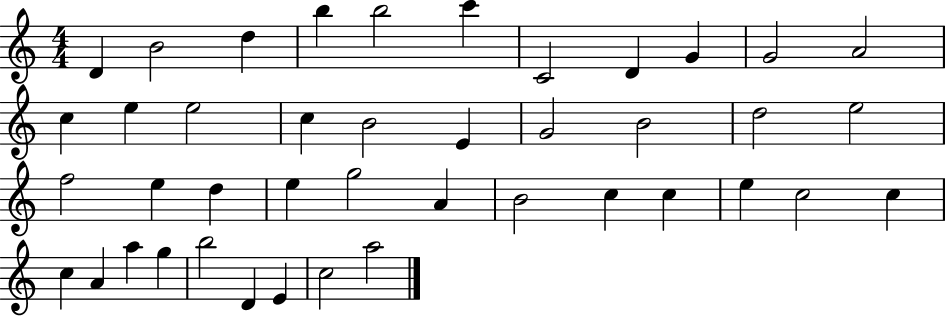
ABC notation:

X:1
T:
M:4/4
L:1/8
K:C
D2 B4 d2 | b2 b4 c'2 | C4 D2 G2 | G4 A4 |
c2 e2 e4 | c2 B4 E2 | G4 B4 | d4 e4 |
f4 e2 d2 | e2 g4 A2 | B4 c2 c2 | e2 c4 c2 |
c2 A2 a2 g2 | b4 D2 E2 | c4 a4 |]